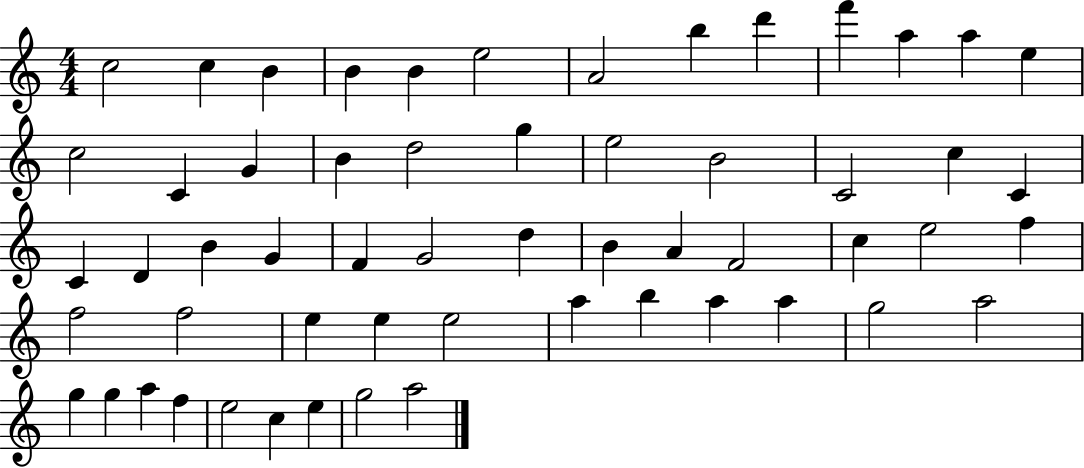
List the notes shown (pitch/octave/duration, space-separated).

C5/h C5/q B4/q B4/q B4/q E5/h A4/h B5/q D6/q F6/q A5/q A5/q E5/q C5/h C4/q G4/q B4/q D5/h G5/q E5/h B4/h C4/h C5/q C4/q C4/q D4/q B4/q G4/q F4/q G4/h D5/q B4/q A4/q F4/h C5/q E5/h F5/q F5/h F5/h E5/q E5/q E5/h A5/q B5/q A5/q A5/q G5/h A5/h G5/q G5/q A5/q F5/q E5/h C5/q E5/q G5/h A5/h